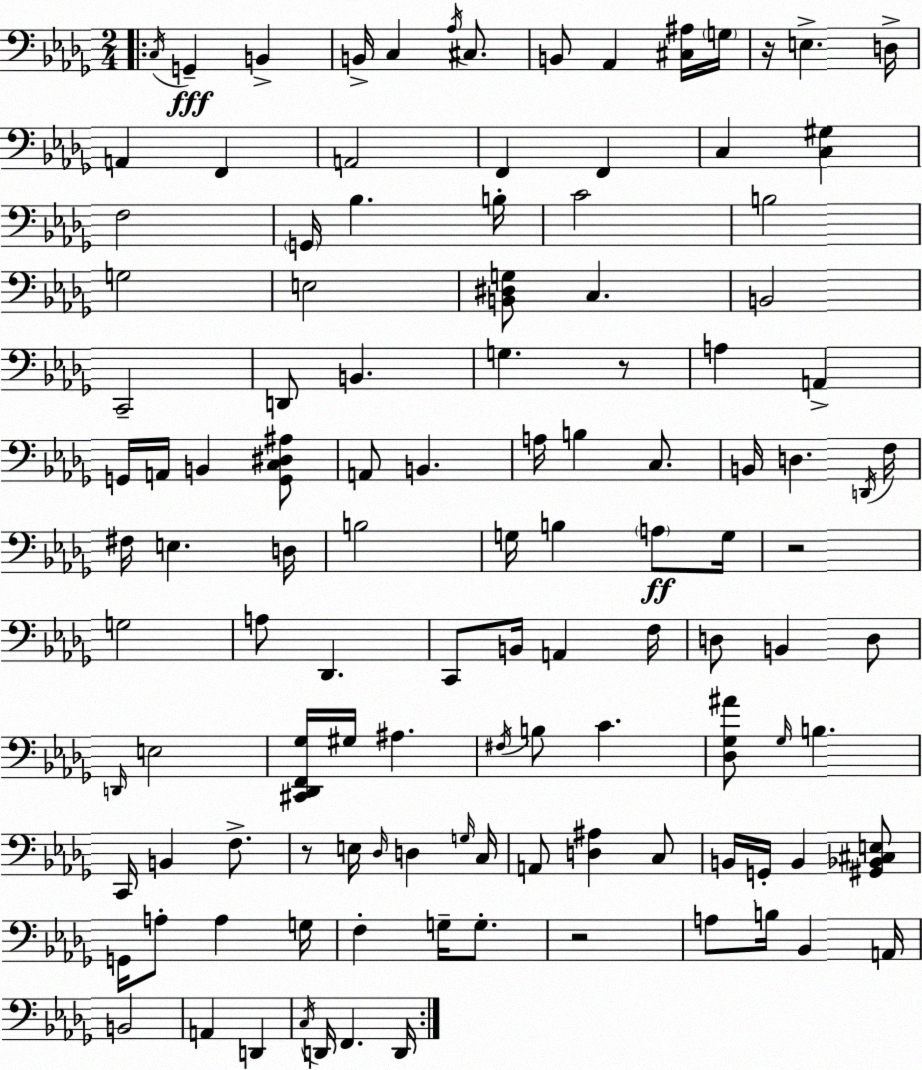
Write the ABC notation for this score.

X:1
T:
M:2/4
L:1/8
K:Bbm clef=bass
|: {/C,/2} !fff!!tenuto!=G,,2 !accent!=B,,2 | !accent!=B,,/2 C,2 {/A,/2} ^C,3/2 | =B,, A,,2 [^C,^A,]/2 =G,/2 | z/2 !accent!=E,3 !accent!=D,/2 |
=A,,2 F,,2 | =A,,4 | F,,2 F,,2 | C,2 [C,^G,]2 |
F,4 | =G,,/2 B,3 .=B,/2 | C4 | =B,4 |
=G,4 | =E,4 | [=B,,^D,=G,] C,3 | =B,,4 |
!tenuto!C,,4 | =D,, =B,,3 | =G,3 z | =A,2 !accent!=A,,2 |
=G,,/2 =A,,/2 =B,,2 [=G,,C,^D,^A,] | =A,, =B,,3 | =A,/2 =B,2 C,3/2 | =B,,/2 =D,3 {/=D,,/2} F,/2 |
^F,/2 =E,3 =D,/2 | =B,4 | =G,/2 =B,2 !ff!=A, =G,/2 | z4 |
=G,4 | =A, D,,3 | C,, =B,,/2 =A,,2 F,/2 | =D, =B,,2 =D, |
{=D,,/2} =E,4 | [^C,,D,,F,,G,]/2 ^G,/2 ^A,3 | {/^F,/2} =B, C3 | [D,G,^A] {G,/2} =B,3 |
C,,/2 =B,,2 !accent!F,3/2 | z =E,/2 {D,/2} =D,2 {=G,/2} C,/2 | =A,, [=D,^A,]2 C, | =B,,/2 .=G,,/2 =B,,2 [^G,,_B,,^C,=E,] |
=G,,/2 .=A, =A,2 =G,/2 | .F,2 !tenuto!=G,/2 .=G,3/2 | z4 | =A, =B,/2 _B,,2 =A,,/2 |
=B,,4 | =A,,2 =D,,2 | {/C,/2} =D,,/2 F,,3 =D,,/2 :|